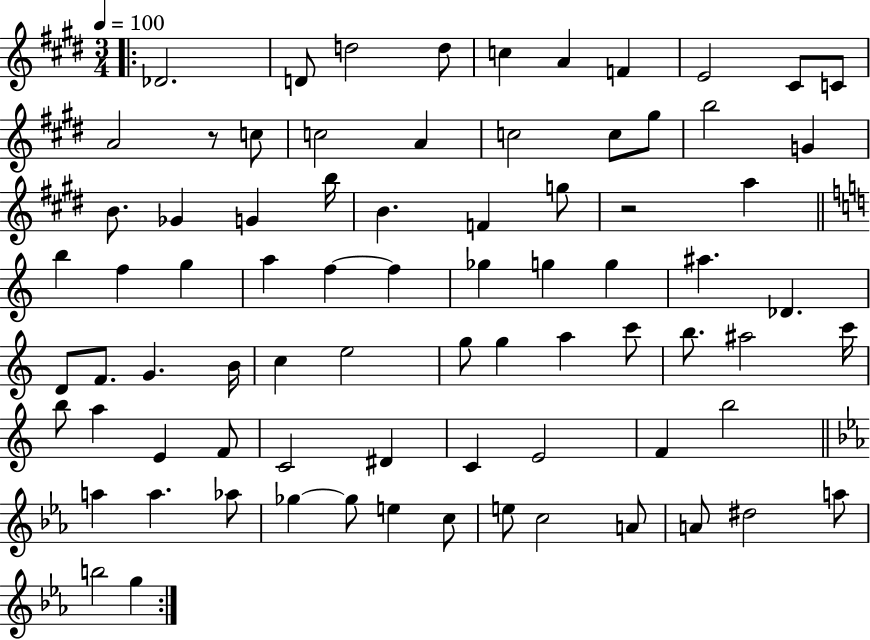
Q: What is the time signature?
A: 3/4